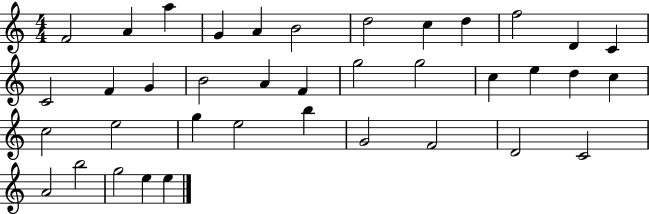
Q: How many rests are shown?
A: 0